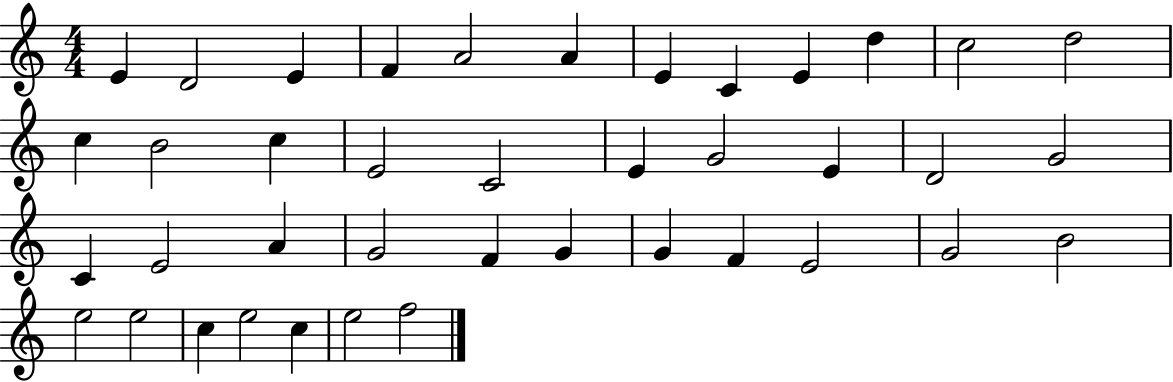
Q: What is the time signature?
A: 4/4